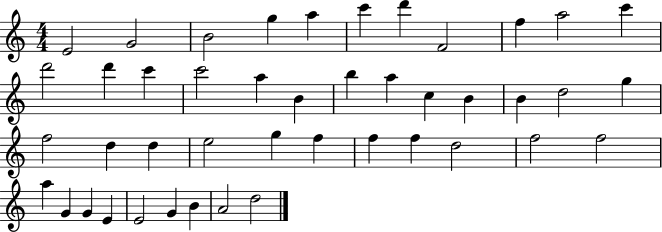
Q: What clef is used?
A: treble